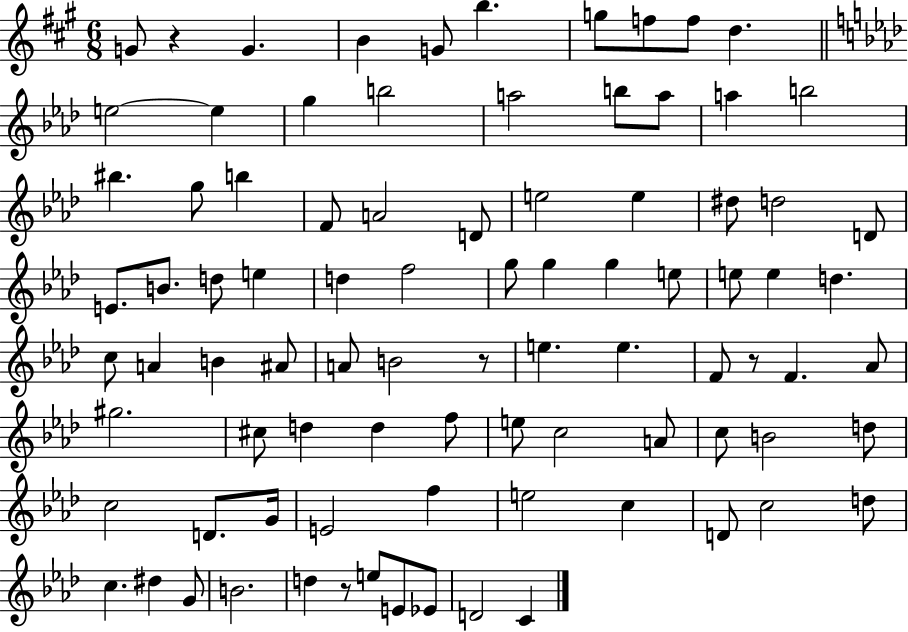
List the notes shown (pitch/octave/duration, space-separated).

G4/e R/q G4/q. B4/q G4/e B5/q. G5/e F5/e F5/e D5/q. E5/h E5/q G5/q B5/h A5/h B5/e A5/e A5/q B5/h B#5/q. G5/e B5/q F4/e A4/h D4/e E5/h E5/q D#5/e D5/h D4/e E4/e. B4/e. D5/e E5/q D5/q F5/h G5/e G5/q G5/q E5/e E5/e E5/q D5/q. C5/e A4/q B4/q A#4/e A4/e B4/h R/e E5/q. E5/q. F4/e R/e F4/q. Ab4/e G#5/h. C#5/e D5/q D5/q F5/e E5/e C5/h A4/e C5/e B4/h D5/e C5/h D4/e. G4/s E4/h F5/q E5/h C5/q D4/e C5/h D5/e C5/q. D#5/q G4/e B4/h. D5/q R/e E5/e E4/e Eb4/e D4/h C4/q